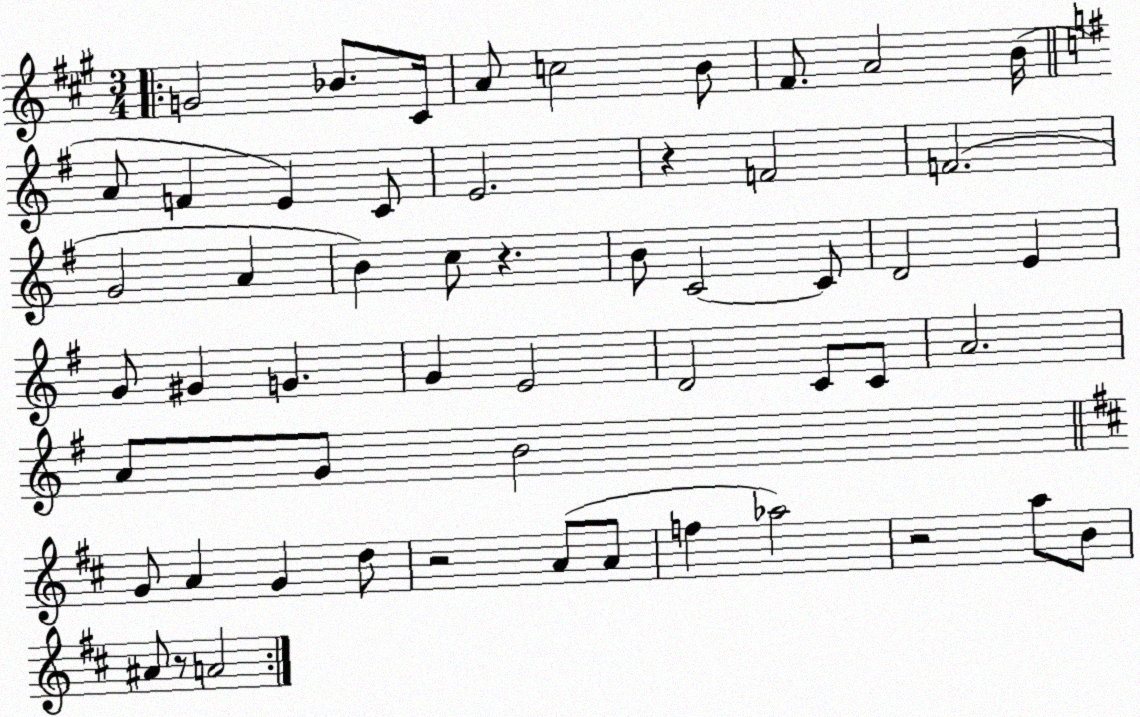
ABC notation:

X:1
T:
M:3/4
L:1/8
K:A
|: =G4 _B3/2 C/2 | A =c4 B | F3/2 A4 (B/2 ||
K:G
A =F2 E2) C | E6 | z2 =F4 | (=F6 |
G4 A2 | B2) c z3 | B C4- C | D4 E2 |
G ^G2 =G3 | G2 E4 | D4 C C | A6 |
A G B4 ||
K:Bm
G A2 G2 d | z4 (A A | =f2 _a4) | z4 a B |
^A z =A4 :|